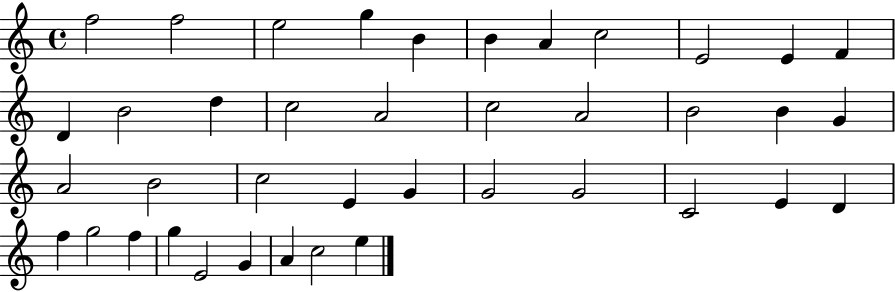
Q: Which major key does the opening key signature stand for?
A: C major